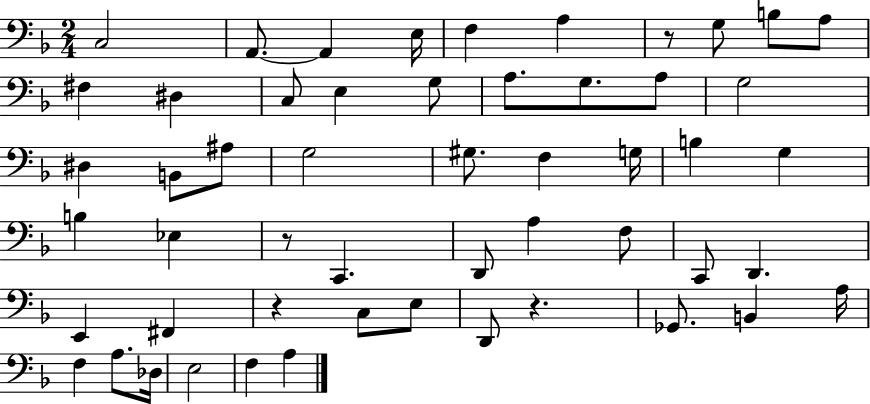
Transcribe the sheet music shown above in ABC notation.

X:1
T:
M:2/4
L:1/8
K:F clef=bass
C,4 | A,,3/2- A,,2 E,/2 | F,2 A,2 | z G, =B, A, |
^F,2 ^D,2 | C, E,2 G, | A,3/2 G,3/2 A, | G,4 |
^D,2 =B,, ^A, | G,4 | ^G,3/2 F,2 =G,/2 | =B,2 G,2 |
=B,2 _E,2 | z C,,3 | D,, A,2 F, | C,, D,,3 |
E,,2 ^F,,2 | z2 C, E, | D,, z3 | _G,,3/2 =B,,2 A,/2 |
F,2 A,3/2 _D,/2 | E,4 | F,2 A,2 |]